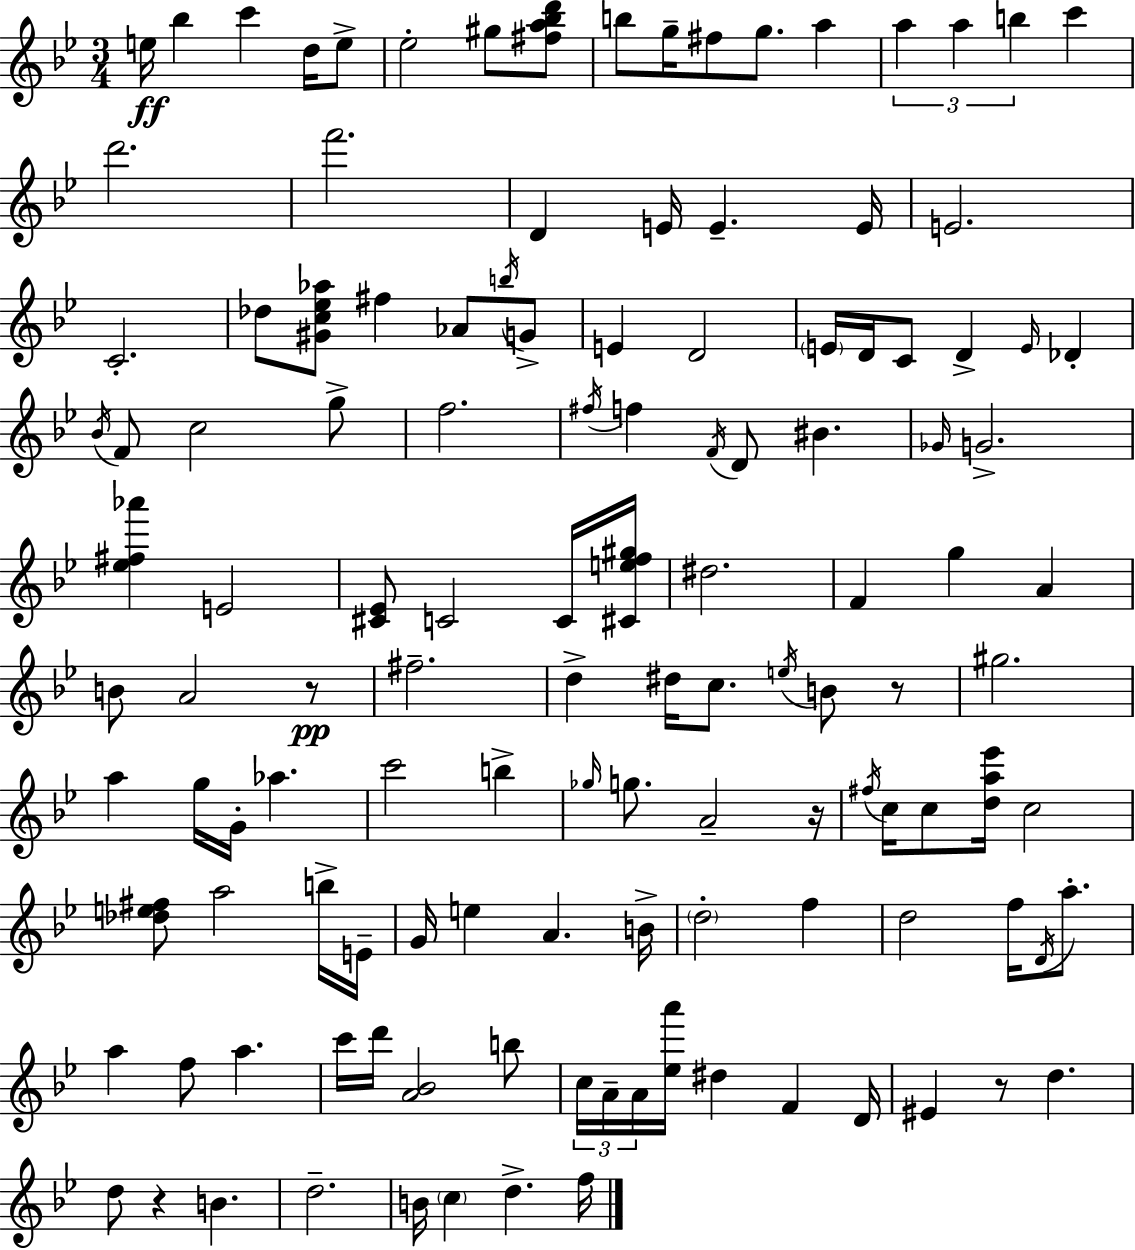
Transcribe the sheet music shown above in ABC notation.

X:1
T:
M:3/4
L:1/8
K:Gm
!ff!=e/2 b2 c'2 d/2 !accent!=e | .e4 ^g [^fabd'] | =b !tenuto!g/2 ^f g3/2 a2 | (3a2 a2 =b2 c'2 |
d'6 | f'6 | D2 =E/2 !tenuto!=E3 =E/2 | =E6 |
.C6 | _d [^Gce_a] ^f2 _A {/=b/2} !accent!=G | =E2 D4 | =E/2 D/2 C !accent!D2 {=E/2} ._D2 |
{/B/2} F c4 !accent!g | f6 | {/^f/2} =f2 {/=F/2} D ^B3 | {_G/2} !accent!=G6 |
[e^f_a']2 =E4 | [^CE] =C4 =C/2 [^C=ef^g]/2 | ^d6 | F2 g2 A2 |
=B A4 !pp!z | !tenuto!^f6 | !accent!d2 ^d/2 c3/2 {/=e/2} =B z | ^g6 |
a2 g/2 .G/2 _a3 | c'4 !accent!=b2 | {_g/2} =g3/2 !tenuto!A4 z/2 | {/^f/2} c/2 c [dae']/2 c4 |
[_d=e^f] a4 !accent!=b/2 !tenuto!=E/2 | G/2 =e2 A3 !accent!=B/2 | .d4 f2 | d4 f/2 {/D/2} .a3/2 |
a2 f a3 | c'/2 d'/2 [AB]4 =b | (3c/2 !tenuto!A/2 A/2 [ea']/2 ^d2 F2 =D/2 | ^E2 z d3 |
d z2 =B3 | !tenuto!d6 | =B/2 c2 !accent!d3 f/2 |]